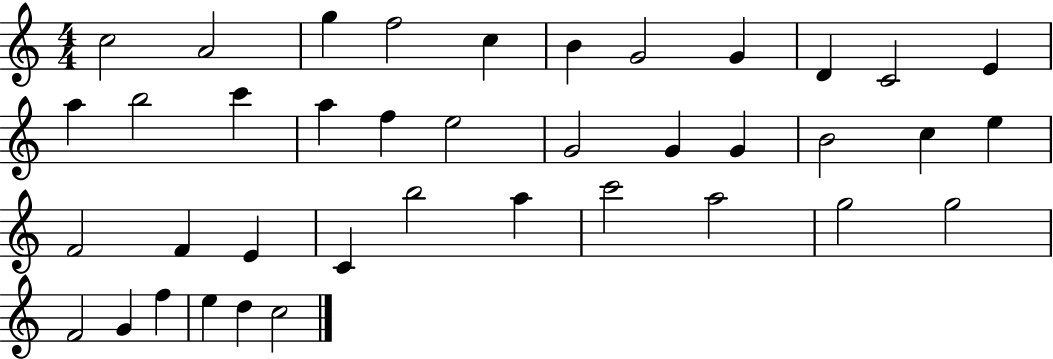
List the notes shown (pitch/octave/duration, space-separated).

C5/h A4/h G5/q F5/h C5/q B4/q G4/h G4/q D4/q C4/h E4/q A5/q B5/h C6/q A5/q F5/q E5/h G4/h G4/q G4/q B4/h C5/q E5/q F4/h F4/q E4/q C4/q B5/h A5/q C6/h A5/h G5/h G5/h F4/h G4/q F5/q E5/q D5/q C5/h